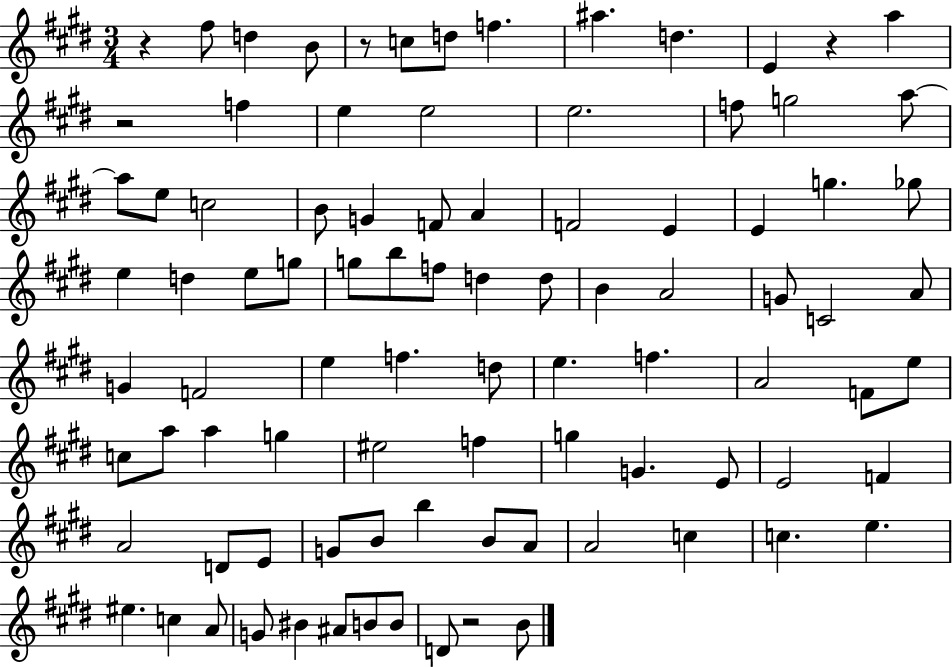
R/q F#5/e D5/q B4/e R/e C5/e D5/e F5/q. A#5/q. D5/q. E4/q R/q A5/q R/h F5/q E5/q E5/h E5/h. F5/e G5/h A5/e A5/e E5/e C5/h B4/e G4/q F4/e A4/q F4/h E4/q E4/q G5/q. Gb5/e E5/q D5/q E5/e G5/e G5/e B5/e F5/e D5/q D5/e B4/q A4/h G4/e C4/h A4/e G4/q F4/h E5/q F5/q. D5/e E5/q. F5/q. A4/h F4/e E5/e C5/e A5/e A5/q G5/q E#5/h F5/q G5/q G4/q. E4/e E4/h F4/q A4/h D4/e E4/e G4/e B4/e B5/q B4/e A4/e A4/h C5/q C5/q. E5/q. E#5/q. C5/q A4/e G4/e B#4/q A#4/e B4/e B4/e D4/e R/h B4/e